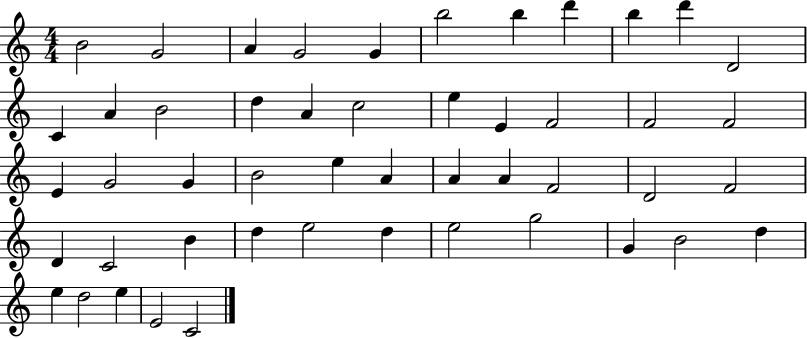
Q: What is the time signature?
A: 4/4